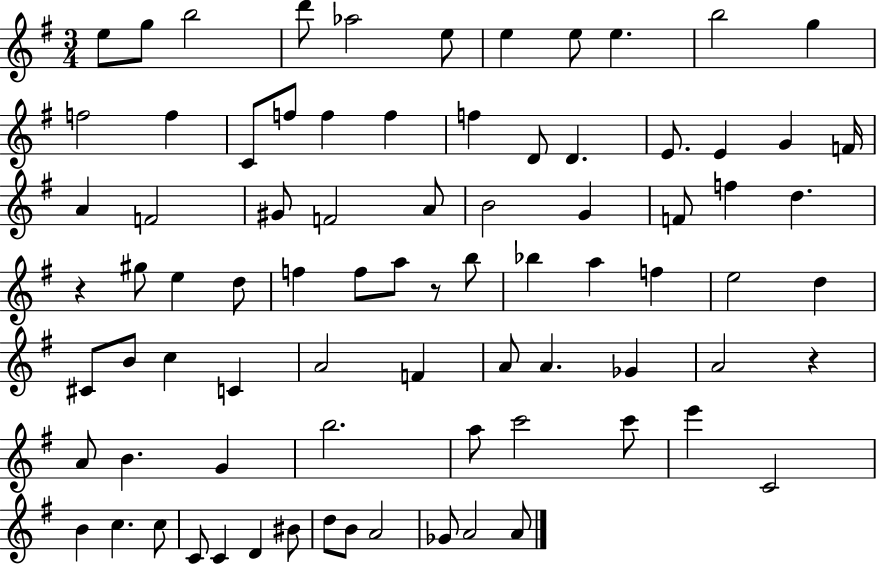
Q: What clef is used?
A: treble